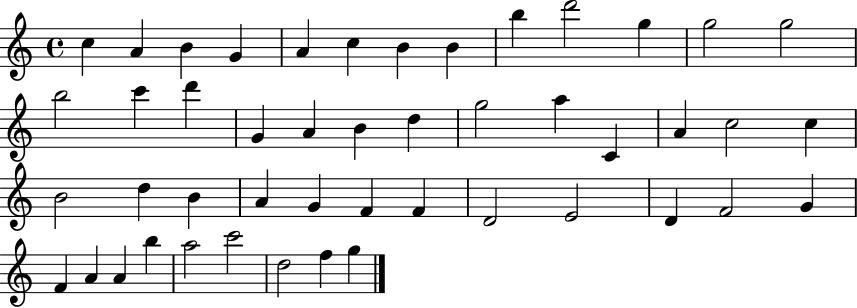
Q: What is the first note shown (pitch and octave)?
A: C5